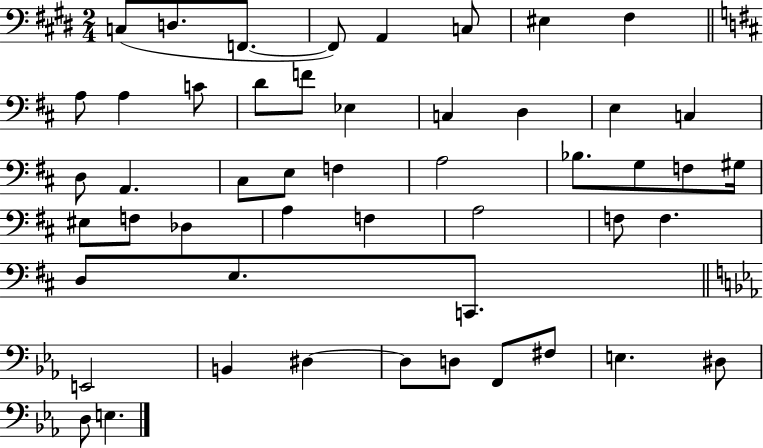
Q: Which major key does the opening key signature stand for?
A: E major